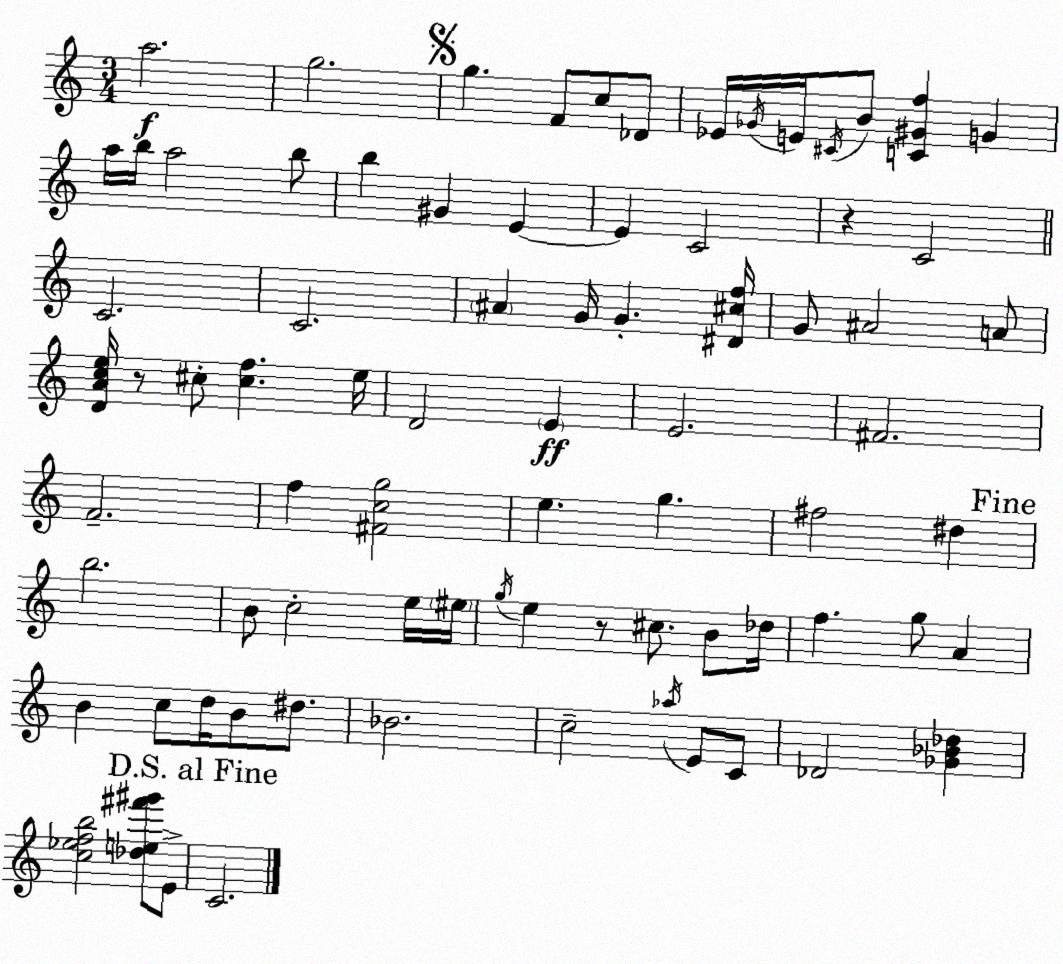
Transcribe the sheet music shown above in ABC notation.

X:1
T:
M:3/4
L:1/8
K:Am
!f!a6 | g6 !segno!| g3 F c _D | _E/2 {/_G/2} =E/2 {/^C/2} B [=C^Gf]2 =G2 |
a/2 b/2 a4 b | b2 ^G2 E2- | E2 C4 | z2 C4 ||
K:Am
C6 | C6 | ^A2 G/2 .G3 [^D^cf]/2 | G ^A4 =A |
[DAce]/2 z .^c [^cf]3 e/2 | D4 !ff!E2 | E6 | ^F6 |
!tenuto!F6 | f2 [^Fcg]4 | e3 g3 | ^f4 ^d2 "^Fine"|
b6 | B .c4 e/2 ^e/2 | {/g/2} e2 z ^c3/2 B _d/2 | f3 g A2 |
B2 c d/2 B ^d3/2 | _B6 | !tenuto!c4 {/_a/2} E C | _D4 [_G_B_d]2 |
[c_efb]4 [_d=e^f'^g'] !accent!=E | C6 "^D.S. al Fine"|]